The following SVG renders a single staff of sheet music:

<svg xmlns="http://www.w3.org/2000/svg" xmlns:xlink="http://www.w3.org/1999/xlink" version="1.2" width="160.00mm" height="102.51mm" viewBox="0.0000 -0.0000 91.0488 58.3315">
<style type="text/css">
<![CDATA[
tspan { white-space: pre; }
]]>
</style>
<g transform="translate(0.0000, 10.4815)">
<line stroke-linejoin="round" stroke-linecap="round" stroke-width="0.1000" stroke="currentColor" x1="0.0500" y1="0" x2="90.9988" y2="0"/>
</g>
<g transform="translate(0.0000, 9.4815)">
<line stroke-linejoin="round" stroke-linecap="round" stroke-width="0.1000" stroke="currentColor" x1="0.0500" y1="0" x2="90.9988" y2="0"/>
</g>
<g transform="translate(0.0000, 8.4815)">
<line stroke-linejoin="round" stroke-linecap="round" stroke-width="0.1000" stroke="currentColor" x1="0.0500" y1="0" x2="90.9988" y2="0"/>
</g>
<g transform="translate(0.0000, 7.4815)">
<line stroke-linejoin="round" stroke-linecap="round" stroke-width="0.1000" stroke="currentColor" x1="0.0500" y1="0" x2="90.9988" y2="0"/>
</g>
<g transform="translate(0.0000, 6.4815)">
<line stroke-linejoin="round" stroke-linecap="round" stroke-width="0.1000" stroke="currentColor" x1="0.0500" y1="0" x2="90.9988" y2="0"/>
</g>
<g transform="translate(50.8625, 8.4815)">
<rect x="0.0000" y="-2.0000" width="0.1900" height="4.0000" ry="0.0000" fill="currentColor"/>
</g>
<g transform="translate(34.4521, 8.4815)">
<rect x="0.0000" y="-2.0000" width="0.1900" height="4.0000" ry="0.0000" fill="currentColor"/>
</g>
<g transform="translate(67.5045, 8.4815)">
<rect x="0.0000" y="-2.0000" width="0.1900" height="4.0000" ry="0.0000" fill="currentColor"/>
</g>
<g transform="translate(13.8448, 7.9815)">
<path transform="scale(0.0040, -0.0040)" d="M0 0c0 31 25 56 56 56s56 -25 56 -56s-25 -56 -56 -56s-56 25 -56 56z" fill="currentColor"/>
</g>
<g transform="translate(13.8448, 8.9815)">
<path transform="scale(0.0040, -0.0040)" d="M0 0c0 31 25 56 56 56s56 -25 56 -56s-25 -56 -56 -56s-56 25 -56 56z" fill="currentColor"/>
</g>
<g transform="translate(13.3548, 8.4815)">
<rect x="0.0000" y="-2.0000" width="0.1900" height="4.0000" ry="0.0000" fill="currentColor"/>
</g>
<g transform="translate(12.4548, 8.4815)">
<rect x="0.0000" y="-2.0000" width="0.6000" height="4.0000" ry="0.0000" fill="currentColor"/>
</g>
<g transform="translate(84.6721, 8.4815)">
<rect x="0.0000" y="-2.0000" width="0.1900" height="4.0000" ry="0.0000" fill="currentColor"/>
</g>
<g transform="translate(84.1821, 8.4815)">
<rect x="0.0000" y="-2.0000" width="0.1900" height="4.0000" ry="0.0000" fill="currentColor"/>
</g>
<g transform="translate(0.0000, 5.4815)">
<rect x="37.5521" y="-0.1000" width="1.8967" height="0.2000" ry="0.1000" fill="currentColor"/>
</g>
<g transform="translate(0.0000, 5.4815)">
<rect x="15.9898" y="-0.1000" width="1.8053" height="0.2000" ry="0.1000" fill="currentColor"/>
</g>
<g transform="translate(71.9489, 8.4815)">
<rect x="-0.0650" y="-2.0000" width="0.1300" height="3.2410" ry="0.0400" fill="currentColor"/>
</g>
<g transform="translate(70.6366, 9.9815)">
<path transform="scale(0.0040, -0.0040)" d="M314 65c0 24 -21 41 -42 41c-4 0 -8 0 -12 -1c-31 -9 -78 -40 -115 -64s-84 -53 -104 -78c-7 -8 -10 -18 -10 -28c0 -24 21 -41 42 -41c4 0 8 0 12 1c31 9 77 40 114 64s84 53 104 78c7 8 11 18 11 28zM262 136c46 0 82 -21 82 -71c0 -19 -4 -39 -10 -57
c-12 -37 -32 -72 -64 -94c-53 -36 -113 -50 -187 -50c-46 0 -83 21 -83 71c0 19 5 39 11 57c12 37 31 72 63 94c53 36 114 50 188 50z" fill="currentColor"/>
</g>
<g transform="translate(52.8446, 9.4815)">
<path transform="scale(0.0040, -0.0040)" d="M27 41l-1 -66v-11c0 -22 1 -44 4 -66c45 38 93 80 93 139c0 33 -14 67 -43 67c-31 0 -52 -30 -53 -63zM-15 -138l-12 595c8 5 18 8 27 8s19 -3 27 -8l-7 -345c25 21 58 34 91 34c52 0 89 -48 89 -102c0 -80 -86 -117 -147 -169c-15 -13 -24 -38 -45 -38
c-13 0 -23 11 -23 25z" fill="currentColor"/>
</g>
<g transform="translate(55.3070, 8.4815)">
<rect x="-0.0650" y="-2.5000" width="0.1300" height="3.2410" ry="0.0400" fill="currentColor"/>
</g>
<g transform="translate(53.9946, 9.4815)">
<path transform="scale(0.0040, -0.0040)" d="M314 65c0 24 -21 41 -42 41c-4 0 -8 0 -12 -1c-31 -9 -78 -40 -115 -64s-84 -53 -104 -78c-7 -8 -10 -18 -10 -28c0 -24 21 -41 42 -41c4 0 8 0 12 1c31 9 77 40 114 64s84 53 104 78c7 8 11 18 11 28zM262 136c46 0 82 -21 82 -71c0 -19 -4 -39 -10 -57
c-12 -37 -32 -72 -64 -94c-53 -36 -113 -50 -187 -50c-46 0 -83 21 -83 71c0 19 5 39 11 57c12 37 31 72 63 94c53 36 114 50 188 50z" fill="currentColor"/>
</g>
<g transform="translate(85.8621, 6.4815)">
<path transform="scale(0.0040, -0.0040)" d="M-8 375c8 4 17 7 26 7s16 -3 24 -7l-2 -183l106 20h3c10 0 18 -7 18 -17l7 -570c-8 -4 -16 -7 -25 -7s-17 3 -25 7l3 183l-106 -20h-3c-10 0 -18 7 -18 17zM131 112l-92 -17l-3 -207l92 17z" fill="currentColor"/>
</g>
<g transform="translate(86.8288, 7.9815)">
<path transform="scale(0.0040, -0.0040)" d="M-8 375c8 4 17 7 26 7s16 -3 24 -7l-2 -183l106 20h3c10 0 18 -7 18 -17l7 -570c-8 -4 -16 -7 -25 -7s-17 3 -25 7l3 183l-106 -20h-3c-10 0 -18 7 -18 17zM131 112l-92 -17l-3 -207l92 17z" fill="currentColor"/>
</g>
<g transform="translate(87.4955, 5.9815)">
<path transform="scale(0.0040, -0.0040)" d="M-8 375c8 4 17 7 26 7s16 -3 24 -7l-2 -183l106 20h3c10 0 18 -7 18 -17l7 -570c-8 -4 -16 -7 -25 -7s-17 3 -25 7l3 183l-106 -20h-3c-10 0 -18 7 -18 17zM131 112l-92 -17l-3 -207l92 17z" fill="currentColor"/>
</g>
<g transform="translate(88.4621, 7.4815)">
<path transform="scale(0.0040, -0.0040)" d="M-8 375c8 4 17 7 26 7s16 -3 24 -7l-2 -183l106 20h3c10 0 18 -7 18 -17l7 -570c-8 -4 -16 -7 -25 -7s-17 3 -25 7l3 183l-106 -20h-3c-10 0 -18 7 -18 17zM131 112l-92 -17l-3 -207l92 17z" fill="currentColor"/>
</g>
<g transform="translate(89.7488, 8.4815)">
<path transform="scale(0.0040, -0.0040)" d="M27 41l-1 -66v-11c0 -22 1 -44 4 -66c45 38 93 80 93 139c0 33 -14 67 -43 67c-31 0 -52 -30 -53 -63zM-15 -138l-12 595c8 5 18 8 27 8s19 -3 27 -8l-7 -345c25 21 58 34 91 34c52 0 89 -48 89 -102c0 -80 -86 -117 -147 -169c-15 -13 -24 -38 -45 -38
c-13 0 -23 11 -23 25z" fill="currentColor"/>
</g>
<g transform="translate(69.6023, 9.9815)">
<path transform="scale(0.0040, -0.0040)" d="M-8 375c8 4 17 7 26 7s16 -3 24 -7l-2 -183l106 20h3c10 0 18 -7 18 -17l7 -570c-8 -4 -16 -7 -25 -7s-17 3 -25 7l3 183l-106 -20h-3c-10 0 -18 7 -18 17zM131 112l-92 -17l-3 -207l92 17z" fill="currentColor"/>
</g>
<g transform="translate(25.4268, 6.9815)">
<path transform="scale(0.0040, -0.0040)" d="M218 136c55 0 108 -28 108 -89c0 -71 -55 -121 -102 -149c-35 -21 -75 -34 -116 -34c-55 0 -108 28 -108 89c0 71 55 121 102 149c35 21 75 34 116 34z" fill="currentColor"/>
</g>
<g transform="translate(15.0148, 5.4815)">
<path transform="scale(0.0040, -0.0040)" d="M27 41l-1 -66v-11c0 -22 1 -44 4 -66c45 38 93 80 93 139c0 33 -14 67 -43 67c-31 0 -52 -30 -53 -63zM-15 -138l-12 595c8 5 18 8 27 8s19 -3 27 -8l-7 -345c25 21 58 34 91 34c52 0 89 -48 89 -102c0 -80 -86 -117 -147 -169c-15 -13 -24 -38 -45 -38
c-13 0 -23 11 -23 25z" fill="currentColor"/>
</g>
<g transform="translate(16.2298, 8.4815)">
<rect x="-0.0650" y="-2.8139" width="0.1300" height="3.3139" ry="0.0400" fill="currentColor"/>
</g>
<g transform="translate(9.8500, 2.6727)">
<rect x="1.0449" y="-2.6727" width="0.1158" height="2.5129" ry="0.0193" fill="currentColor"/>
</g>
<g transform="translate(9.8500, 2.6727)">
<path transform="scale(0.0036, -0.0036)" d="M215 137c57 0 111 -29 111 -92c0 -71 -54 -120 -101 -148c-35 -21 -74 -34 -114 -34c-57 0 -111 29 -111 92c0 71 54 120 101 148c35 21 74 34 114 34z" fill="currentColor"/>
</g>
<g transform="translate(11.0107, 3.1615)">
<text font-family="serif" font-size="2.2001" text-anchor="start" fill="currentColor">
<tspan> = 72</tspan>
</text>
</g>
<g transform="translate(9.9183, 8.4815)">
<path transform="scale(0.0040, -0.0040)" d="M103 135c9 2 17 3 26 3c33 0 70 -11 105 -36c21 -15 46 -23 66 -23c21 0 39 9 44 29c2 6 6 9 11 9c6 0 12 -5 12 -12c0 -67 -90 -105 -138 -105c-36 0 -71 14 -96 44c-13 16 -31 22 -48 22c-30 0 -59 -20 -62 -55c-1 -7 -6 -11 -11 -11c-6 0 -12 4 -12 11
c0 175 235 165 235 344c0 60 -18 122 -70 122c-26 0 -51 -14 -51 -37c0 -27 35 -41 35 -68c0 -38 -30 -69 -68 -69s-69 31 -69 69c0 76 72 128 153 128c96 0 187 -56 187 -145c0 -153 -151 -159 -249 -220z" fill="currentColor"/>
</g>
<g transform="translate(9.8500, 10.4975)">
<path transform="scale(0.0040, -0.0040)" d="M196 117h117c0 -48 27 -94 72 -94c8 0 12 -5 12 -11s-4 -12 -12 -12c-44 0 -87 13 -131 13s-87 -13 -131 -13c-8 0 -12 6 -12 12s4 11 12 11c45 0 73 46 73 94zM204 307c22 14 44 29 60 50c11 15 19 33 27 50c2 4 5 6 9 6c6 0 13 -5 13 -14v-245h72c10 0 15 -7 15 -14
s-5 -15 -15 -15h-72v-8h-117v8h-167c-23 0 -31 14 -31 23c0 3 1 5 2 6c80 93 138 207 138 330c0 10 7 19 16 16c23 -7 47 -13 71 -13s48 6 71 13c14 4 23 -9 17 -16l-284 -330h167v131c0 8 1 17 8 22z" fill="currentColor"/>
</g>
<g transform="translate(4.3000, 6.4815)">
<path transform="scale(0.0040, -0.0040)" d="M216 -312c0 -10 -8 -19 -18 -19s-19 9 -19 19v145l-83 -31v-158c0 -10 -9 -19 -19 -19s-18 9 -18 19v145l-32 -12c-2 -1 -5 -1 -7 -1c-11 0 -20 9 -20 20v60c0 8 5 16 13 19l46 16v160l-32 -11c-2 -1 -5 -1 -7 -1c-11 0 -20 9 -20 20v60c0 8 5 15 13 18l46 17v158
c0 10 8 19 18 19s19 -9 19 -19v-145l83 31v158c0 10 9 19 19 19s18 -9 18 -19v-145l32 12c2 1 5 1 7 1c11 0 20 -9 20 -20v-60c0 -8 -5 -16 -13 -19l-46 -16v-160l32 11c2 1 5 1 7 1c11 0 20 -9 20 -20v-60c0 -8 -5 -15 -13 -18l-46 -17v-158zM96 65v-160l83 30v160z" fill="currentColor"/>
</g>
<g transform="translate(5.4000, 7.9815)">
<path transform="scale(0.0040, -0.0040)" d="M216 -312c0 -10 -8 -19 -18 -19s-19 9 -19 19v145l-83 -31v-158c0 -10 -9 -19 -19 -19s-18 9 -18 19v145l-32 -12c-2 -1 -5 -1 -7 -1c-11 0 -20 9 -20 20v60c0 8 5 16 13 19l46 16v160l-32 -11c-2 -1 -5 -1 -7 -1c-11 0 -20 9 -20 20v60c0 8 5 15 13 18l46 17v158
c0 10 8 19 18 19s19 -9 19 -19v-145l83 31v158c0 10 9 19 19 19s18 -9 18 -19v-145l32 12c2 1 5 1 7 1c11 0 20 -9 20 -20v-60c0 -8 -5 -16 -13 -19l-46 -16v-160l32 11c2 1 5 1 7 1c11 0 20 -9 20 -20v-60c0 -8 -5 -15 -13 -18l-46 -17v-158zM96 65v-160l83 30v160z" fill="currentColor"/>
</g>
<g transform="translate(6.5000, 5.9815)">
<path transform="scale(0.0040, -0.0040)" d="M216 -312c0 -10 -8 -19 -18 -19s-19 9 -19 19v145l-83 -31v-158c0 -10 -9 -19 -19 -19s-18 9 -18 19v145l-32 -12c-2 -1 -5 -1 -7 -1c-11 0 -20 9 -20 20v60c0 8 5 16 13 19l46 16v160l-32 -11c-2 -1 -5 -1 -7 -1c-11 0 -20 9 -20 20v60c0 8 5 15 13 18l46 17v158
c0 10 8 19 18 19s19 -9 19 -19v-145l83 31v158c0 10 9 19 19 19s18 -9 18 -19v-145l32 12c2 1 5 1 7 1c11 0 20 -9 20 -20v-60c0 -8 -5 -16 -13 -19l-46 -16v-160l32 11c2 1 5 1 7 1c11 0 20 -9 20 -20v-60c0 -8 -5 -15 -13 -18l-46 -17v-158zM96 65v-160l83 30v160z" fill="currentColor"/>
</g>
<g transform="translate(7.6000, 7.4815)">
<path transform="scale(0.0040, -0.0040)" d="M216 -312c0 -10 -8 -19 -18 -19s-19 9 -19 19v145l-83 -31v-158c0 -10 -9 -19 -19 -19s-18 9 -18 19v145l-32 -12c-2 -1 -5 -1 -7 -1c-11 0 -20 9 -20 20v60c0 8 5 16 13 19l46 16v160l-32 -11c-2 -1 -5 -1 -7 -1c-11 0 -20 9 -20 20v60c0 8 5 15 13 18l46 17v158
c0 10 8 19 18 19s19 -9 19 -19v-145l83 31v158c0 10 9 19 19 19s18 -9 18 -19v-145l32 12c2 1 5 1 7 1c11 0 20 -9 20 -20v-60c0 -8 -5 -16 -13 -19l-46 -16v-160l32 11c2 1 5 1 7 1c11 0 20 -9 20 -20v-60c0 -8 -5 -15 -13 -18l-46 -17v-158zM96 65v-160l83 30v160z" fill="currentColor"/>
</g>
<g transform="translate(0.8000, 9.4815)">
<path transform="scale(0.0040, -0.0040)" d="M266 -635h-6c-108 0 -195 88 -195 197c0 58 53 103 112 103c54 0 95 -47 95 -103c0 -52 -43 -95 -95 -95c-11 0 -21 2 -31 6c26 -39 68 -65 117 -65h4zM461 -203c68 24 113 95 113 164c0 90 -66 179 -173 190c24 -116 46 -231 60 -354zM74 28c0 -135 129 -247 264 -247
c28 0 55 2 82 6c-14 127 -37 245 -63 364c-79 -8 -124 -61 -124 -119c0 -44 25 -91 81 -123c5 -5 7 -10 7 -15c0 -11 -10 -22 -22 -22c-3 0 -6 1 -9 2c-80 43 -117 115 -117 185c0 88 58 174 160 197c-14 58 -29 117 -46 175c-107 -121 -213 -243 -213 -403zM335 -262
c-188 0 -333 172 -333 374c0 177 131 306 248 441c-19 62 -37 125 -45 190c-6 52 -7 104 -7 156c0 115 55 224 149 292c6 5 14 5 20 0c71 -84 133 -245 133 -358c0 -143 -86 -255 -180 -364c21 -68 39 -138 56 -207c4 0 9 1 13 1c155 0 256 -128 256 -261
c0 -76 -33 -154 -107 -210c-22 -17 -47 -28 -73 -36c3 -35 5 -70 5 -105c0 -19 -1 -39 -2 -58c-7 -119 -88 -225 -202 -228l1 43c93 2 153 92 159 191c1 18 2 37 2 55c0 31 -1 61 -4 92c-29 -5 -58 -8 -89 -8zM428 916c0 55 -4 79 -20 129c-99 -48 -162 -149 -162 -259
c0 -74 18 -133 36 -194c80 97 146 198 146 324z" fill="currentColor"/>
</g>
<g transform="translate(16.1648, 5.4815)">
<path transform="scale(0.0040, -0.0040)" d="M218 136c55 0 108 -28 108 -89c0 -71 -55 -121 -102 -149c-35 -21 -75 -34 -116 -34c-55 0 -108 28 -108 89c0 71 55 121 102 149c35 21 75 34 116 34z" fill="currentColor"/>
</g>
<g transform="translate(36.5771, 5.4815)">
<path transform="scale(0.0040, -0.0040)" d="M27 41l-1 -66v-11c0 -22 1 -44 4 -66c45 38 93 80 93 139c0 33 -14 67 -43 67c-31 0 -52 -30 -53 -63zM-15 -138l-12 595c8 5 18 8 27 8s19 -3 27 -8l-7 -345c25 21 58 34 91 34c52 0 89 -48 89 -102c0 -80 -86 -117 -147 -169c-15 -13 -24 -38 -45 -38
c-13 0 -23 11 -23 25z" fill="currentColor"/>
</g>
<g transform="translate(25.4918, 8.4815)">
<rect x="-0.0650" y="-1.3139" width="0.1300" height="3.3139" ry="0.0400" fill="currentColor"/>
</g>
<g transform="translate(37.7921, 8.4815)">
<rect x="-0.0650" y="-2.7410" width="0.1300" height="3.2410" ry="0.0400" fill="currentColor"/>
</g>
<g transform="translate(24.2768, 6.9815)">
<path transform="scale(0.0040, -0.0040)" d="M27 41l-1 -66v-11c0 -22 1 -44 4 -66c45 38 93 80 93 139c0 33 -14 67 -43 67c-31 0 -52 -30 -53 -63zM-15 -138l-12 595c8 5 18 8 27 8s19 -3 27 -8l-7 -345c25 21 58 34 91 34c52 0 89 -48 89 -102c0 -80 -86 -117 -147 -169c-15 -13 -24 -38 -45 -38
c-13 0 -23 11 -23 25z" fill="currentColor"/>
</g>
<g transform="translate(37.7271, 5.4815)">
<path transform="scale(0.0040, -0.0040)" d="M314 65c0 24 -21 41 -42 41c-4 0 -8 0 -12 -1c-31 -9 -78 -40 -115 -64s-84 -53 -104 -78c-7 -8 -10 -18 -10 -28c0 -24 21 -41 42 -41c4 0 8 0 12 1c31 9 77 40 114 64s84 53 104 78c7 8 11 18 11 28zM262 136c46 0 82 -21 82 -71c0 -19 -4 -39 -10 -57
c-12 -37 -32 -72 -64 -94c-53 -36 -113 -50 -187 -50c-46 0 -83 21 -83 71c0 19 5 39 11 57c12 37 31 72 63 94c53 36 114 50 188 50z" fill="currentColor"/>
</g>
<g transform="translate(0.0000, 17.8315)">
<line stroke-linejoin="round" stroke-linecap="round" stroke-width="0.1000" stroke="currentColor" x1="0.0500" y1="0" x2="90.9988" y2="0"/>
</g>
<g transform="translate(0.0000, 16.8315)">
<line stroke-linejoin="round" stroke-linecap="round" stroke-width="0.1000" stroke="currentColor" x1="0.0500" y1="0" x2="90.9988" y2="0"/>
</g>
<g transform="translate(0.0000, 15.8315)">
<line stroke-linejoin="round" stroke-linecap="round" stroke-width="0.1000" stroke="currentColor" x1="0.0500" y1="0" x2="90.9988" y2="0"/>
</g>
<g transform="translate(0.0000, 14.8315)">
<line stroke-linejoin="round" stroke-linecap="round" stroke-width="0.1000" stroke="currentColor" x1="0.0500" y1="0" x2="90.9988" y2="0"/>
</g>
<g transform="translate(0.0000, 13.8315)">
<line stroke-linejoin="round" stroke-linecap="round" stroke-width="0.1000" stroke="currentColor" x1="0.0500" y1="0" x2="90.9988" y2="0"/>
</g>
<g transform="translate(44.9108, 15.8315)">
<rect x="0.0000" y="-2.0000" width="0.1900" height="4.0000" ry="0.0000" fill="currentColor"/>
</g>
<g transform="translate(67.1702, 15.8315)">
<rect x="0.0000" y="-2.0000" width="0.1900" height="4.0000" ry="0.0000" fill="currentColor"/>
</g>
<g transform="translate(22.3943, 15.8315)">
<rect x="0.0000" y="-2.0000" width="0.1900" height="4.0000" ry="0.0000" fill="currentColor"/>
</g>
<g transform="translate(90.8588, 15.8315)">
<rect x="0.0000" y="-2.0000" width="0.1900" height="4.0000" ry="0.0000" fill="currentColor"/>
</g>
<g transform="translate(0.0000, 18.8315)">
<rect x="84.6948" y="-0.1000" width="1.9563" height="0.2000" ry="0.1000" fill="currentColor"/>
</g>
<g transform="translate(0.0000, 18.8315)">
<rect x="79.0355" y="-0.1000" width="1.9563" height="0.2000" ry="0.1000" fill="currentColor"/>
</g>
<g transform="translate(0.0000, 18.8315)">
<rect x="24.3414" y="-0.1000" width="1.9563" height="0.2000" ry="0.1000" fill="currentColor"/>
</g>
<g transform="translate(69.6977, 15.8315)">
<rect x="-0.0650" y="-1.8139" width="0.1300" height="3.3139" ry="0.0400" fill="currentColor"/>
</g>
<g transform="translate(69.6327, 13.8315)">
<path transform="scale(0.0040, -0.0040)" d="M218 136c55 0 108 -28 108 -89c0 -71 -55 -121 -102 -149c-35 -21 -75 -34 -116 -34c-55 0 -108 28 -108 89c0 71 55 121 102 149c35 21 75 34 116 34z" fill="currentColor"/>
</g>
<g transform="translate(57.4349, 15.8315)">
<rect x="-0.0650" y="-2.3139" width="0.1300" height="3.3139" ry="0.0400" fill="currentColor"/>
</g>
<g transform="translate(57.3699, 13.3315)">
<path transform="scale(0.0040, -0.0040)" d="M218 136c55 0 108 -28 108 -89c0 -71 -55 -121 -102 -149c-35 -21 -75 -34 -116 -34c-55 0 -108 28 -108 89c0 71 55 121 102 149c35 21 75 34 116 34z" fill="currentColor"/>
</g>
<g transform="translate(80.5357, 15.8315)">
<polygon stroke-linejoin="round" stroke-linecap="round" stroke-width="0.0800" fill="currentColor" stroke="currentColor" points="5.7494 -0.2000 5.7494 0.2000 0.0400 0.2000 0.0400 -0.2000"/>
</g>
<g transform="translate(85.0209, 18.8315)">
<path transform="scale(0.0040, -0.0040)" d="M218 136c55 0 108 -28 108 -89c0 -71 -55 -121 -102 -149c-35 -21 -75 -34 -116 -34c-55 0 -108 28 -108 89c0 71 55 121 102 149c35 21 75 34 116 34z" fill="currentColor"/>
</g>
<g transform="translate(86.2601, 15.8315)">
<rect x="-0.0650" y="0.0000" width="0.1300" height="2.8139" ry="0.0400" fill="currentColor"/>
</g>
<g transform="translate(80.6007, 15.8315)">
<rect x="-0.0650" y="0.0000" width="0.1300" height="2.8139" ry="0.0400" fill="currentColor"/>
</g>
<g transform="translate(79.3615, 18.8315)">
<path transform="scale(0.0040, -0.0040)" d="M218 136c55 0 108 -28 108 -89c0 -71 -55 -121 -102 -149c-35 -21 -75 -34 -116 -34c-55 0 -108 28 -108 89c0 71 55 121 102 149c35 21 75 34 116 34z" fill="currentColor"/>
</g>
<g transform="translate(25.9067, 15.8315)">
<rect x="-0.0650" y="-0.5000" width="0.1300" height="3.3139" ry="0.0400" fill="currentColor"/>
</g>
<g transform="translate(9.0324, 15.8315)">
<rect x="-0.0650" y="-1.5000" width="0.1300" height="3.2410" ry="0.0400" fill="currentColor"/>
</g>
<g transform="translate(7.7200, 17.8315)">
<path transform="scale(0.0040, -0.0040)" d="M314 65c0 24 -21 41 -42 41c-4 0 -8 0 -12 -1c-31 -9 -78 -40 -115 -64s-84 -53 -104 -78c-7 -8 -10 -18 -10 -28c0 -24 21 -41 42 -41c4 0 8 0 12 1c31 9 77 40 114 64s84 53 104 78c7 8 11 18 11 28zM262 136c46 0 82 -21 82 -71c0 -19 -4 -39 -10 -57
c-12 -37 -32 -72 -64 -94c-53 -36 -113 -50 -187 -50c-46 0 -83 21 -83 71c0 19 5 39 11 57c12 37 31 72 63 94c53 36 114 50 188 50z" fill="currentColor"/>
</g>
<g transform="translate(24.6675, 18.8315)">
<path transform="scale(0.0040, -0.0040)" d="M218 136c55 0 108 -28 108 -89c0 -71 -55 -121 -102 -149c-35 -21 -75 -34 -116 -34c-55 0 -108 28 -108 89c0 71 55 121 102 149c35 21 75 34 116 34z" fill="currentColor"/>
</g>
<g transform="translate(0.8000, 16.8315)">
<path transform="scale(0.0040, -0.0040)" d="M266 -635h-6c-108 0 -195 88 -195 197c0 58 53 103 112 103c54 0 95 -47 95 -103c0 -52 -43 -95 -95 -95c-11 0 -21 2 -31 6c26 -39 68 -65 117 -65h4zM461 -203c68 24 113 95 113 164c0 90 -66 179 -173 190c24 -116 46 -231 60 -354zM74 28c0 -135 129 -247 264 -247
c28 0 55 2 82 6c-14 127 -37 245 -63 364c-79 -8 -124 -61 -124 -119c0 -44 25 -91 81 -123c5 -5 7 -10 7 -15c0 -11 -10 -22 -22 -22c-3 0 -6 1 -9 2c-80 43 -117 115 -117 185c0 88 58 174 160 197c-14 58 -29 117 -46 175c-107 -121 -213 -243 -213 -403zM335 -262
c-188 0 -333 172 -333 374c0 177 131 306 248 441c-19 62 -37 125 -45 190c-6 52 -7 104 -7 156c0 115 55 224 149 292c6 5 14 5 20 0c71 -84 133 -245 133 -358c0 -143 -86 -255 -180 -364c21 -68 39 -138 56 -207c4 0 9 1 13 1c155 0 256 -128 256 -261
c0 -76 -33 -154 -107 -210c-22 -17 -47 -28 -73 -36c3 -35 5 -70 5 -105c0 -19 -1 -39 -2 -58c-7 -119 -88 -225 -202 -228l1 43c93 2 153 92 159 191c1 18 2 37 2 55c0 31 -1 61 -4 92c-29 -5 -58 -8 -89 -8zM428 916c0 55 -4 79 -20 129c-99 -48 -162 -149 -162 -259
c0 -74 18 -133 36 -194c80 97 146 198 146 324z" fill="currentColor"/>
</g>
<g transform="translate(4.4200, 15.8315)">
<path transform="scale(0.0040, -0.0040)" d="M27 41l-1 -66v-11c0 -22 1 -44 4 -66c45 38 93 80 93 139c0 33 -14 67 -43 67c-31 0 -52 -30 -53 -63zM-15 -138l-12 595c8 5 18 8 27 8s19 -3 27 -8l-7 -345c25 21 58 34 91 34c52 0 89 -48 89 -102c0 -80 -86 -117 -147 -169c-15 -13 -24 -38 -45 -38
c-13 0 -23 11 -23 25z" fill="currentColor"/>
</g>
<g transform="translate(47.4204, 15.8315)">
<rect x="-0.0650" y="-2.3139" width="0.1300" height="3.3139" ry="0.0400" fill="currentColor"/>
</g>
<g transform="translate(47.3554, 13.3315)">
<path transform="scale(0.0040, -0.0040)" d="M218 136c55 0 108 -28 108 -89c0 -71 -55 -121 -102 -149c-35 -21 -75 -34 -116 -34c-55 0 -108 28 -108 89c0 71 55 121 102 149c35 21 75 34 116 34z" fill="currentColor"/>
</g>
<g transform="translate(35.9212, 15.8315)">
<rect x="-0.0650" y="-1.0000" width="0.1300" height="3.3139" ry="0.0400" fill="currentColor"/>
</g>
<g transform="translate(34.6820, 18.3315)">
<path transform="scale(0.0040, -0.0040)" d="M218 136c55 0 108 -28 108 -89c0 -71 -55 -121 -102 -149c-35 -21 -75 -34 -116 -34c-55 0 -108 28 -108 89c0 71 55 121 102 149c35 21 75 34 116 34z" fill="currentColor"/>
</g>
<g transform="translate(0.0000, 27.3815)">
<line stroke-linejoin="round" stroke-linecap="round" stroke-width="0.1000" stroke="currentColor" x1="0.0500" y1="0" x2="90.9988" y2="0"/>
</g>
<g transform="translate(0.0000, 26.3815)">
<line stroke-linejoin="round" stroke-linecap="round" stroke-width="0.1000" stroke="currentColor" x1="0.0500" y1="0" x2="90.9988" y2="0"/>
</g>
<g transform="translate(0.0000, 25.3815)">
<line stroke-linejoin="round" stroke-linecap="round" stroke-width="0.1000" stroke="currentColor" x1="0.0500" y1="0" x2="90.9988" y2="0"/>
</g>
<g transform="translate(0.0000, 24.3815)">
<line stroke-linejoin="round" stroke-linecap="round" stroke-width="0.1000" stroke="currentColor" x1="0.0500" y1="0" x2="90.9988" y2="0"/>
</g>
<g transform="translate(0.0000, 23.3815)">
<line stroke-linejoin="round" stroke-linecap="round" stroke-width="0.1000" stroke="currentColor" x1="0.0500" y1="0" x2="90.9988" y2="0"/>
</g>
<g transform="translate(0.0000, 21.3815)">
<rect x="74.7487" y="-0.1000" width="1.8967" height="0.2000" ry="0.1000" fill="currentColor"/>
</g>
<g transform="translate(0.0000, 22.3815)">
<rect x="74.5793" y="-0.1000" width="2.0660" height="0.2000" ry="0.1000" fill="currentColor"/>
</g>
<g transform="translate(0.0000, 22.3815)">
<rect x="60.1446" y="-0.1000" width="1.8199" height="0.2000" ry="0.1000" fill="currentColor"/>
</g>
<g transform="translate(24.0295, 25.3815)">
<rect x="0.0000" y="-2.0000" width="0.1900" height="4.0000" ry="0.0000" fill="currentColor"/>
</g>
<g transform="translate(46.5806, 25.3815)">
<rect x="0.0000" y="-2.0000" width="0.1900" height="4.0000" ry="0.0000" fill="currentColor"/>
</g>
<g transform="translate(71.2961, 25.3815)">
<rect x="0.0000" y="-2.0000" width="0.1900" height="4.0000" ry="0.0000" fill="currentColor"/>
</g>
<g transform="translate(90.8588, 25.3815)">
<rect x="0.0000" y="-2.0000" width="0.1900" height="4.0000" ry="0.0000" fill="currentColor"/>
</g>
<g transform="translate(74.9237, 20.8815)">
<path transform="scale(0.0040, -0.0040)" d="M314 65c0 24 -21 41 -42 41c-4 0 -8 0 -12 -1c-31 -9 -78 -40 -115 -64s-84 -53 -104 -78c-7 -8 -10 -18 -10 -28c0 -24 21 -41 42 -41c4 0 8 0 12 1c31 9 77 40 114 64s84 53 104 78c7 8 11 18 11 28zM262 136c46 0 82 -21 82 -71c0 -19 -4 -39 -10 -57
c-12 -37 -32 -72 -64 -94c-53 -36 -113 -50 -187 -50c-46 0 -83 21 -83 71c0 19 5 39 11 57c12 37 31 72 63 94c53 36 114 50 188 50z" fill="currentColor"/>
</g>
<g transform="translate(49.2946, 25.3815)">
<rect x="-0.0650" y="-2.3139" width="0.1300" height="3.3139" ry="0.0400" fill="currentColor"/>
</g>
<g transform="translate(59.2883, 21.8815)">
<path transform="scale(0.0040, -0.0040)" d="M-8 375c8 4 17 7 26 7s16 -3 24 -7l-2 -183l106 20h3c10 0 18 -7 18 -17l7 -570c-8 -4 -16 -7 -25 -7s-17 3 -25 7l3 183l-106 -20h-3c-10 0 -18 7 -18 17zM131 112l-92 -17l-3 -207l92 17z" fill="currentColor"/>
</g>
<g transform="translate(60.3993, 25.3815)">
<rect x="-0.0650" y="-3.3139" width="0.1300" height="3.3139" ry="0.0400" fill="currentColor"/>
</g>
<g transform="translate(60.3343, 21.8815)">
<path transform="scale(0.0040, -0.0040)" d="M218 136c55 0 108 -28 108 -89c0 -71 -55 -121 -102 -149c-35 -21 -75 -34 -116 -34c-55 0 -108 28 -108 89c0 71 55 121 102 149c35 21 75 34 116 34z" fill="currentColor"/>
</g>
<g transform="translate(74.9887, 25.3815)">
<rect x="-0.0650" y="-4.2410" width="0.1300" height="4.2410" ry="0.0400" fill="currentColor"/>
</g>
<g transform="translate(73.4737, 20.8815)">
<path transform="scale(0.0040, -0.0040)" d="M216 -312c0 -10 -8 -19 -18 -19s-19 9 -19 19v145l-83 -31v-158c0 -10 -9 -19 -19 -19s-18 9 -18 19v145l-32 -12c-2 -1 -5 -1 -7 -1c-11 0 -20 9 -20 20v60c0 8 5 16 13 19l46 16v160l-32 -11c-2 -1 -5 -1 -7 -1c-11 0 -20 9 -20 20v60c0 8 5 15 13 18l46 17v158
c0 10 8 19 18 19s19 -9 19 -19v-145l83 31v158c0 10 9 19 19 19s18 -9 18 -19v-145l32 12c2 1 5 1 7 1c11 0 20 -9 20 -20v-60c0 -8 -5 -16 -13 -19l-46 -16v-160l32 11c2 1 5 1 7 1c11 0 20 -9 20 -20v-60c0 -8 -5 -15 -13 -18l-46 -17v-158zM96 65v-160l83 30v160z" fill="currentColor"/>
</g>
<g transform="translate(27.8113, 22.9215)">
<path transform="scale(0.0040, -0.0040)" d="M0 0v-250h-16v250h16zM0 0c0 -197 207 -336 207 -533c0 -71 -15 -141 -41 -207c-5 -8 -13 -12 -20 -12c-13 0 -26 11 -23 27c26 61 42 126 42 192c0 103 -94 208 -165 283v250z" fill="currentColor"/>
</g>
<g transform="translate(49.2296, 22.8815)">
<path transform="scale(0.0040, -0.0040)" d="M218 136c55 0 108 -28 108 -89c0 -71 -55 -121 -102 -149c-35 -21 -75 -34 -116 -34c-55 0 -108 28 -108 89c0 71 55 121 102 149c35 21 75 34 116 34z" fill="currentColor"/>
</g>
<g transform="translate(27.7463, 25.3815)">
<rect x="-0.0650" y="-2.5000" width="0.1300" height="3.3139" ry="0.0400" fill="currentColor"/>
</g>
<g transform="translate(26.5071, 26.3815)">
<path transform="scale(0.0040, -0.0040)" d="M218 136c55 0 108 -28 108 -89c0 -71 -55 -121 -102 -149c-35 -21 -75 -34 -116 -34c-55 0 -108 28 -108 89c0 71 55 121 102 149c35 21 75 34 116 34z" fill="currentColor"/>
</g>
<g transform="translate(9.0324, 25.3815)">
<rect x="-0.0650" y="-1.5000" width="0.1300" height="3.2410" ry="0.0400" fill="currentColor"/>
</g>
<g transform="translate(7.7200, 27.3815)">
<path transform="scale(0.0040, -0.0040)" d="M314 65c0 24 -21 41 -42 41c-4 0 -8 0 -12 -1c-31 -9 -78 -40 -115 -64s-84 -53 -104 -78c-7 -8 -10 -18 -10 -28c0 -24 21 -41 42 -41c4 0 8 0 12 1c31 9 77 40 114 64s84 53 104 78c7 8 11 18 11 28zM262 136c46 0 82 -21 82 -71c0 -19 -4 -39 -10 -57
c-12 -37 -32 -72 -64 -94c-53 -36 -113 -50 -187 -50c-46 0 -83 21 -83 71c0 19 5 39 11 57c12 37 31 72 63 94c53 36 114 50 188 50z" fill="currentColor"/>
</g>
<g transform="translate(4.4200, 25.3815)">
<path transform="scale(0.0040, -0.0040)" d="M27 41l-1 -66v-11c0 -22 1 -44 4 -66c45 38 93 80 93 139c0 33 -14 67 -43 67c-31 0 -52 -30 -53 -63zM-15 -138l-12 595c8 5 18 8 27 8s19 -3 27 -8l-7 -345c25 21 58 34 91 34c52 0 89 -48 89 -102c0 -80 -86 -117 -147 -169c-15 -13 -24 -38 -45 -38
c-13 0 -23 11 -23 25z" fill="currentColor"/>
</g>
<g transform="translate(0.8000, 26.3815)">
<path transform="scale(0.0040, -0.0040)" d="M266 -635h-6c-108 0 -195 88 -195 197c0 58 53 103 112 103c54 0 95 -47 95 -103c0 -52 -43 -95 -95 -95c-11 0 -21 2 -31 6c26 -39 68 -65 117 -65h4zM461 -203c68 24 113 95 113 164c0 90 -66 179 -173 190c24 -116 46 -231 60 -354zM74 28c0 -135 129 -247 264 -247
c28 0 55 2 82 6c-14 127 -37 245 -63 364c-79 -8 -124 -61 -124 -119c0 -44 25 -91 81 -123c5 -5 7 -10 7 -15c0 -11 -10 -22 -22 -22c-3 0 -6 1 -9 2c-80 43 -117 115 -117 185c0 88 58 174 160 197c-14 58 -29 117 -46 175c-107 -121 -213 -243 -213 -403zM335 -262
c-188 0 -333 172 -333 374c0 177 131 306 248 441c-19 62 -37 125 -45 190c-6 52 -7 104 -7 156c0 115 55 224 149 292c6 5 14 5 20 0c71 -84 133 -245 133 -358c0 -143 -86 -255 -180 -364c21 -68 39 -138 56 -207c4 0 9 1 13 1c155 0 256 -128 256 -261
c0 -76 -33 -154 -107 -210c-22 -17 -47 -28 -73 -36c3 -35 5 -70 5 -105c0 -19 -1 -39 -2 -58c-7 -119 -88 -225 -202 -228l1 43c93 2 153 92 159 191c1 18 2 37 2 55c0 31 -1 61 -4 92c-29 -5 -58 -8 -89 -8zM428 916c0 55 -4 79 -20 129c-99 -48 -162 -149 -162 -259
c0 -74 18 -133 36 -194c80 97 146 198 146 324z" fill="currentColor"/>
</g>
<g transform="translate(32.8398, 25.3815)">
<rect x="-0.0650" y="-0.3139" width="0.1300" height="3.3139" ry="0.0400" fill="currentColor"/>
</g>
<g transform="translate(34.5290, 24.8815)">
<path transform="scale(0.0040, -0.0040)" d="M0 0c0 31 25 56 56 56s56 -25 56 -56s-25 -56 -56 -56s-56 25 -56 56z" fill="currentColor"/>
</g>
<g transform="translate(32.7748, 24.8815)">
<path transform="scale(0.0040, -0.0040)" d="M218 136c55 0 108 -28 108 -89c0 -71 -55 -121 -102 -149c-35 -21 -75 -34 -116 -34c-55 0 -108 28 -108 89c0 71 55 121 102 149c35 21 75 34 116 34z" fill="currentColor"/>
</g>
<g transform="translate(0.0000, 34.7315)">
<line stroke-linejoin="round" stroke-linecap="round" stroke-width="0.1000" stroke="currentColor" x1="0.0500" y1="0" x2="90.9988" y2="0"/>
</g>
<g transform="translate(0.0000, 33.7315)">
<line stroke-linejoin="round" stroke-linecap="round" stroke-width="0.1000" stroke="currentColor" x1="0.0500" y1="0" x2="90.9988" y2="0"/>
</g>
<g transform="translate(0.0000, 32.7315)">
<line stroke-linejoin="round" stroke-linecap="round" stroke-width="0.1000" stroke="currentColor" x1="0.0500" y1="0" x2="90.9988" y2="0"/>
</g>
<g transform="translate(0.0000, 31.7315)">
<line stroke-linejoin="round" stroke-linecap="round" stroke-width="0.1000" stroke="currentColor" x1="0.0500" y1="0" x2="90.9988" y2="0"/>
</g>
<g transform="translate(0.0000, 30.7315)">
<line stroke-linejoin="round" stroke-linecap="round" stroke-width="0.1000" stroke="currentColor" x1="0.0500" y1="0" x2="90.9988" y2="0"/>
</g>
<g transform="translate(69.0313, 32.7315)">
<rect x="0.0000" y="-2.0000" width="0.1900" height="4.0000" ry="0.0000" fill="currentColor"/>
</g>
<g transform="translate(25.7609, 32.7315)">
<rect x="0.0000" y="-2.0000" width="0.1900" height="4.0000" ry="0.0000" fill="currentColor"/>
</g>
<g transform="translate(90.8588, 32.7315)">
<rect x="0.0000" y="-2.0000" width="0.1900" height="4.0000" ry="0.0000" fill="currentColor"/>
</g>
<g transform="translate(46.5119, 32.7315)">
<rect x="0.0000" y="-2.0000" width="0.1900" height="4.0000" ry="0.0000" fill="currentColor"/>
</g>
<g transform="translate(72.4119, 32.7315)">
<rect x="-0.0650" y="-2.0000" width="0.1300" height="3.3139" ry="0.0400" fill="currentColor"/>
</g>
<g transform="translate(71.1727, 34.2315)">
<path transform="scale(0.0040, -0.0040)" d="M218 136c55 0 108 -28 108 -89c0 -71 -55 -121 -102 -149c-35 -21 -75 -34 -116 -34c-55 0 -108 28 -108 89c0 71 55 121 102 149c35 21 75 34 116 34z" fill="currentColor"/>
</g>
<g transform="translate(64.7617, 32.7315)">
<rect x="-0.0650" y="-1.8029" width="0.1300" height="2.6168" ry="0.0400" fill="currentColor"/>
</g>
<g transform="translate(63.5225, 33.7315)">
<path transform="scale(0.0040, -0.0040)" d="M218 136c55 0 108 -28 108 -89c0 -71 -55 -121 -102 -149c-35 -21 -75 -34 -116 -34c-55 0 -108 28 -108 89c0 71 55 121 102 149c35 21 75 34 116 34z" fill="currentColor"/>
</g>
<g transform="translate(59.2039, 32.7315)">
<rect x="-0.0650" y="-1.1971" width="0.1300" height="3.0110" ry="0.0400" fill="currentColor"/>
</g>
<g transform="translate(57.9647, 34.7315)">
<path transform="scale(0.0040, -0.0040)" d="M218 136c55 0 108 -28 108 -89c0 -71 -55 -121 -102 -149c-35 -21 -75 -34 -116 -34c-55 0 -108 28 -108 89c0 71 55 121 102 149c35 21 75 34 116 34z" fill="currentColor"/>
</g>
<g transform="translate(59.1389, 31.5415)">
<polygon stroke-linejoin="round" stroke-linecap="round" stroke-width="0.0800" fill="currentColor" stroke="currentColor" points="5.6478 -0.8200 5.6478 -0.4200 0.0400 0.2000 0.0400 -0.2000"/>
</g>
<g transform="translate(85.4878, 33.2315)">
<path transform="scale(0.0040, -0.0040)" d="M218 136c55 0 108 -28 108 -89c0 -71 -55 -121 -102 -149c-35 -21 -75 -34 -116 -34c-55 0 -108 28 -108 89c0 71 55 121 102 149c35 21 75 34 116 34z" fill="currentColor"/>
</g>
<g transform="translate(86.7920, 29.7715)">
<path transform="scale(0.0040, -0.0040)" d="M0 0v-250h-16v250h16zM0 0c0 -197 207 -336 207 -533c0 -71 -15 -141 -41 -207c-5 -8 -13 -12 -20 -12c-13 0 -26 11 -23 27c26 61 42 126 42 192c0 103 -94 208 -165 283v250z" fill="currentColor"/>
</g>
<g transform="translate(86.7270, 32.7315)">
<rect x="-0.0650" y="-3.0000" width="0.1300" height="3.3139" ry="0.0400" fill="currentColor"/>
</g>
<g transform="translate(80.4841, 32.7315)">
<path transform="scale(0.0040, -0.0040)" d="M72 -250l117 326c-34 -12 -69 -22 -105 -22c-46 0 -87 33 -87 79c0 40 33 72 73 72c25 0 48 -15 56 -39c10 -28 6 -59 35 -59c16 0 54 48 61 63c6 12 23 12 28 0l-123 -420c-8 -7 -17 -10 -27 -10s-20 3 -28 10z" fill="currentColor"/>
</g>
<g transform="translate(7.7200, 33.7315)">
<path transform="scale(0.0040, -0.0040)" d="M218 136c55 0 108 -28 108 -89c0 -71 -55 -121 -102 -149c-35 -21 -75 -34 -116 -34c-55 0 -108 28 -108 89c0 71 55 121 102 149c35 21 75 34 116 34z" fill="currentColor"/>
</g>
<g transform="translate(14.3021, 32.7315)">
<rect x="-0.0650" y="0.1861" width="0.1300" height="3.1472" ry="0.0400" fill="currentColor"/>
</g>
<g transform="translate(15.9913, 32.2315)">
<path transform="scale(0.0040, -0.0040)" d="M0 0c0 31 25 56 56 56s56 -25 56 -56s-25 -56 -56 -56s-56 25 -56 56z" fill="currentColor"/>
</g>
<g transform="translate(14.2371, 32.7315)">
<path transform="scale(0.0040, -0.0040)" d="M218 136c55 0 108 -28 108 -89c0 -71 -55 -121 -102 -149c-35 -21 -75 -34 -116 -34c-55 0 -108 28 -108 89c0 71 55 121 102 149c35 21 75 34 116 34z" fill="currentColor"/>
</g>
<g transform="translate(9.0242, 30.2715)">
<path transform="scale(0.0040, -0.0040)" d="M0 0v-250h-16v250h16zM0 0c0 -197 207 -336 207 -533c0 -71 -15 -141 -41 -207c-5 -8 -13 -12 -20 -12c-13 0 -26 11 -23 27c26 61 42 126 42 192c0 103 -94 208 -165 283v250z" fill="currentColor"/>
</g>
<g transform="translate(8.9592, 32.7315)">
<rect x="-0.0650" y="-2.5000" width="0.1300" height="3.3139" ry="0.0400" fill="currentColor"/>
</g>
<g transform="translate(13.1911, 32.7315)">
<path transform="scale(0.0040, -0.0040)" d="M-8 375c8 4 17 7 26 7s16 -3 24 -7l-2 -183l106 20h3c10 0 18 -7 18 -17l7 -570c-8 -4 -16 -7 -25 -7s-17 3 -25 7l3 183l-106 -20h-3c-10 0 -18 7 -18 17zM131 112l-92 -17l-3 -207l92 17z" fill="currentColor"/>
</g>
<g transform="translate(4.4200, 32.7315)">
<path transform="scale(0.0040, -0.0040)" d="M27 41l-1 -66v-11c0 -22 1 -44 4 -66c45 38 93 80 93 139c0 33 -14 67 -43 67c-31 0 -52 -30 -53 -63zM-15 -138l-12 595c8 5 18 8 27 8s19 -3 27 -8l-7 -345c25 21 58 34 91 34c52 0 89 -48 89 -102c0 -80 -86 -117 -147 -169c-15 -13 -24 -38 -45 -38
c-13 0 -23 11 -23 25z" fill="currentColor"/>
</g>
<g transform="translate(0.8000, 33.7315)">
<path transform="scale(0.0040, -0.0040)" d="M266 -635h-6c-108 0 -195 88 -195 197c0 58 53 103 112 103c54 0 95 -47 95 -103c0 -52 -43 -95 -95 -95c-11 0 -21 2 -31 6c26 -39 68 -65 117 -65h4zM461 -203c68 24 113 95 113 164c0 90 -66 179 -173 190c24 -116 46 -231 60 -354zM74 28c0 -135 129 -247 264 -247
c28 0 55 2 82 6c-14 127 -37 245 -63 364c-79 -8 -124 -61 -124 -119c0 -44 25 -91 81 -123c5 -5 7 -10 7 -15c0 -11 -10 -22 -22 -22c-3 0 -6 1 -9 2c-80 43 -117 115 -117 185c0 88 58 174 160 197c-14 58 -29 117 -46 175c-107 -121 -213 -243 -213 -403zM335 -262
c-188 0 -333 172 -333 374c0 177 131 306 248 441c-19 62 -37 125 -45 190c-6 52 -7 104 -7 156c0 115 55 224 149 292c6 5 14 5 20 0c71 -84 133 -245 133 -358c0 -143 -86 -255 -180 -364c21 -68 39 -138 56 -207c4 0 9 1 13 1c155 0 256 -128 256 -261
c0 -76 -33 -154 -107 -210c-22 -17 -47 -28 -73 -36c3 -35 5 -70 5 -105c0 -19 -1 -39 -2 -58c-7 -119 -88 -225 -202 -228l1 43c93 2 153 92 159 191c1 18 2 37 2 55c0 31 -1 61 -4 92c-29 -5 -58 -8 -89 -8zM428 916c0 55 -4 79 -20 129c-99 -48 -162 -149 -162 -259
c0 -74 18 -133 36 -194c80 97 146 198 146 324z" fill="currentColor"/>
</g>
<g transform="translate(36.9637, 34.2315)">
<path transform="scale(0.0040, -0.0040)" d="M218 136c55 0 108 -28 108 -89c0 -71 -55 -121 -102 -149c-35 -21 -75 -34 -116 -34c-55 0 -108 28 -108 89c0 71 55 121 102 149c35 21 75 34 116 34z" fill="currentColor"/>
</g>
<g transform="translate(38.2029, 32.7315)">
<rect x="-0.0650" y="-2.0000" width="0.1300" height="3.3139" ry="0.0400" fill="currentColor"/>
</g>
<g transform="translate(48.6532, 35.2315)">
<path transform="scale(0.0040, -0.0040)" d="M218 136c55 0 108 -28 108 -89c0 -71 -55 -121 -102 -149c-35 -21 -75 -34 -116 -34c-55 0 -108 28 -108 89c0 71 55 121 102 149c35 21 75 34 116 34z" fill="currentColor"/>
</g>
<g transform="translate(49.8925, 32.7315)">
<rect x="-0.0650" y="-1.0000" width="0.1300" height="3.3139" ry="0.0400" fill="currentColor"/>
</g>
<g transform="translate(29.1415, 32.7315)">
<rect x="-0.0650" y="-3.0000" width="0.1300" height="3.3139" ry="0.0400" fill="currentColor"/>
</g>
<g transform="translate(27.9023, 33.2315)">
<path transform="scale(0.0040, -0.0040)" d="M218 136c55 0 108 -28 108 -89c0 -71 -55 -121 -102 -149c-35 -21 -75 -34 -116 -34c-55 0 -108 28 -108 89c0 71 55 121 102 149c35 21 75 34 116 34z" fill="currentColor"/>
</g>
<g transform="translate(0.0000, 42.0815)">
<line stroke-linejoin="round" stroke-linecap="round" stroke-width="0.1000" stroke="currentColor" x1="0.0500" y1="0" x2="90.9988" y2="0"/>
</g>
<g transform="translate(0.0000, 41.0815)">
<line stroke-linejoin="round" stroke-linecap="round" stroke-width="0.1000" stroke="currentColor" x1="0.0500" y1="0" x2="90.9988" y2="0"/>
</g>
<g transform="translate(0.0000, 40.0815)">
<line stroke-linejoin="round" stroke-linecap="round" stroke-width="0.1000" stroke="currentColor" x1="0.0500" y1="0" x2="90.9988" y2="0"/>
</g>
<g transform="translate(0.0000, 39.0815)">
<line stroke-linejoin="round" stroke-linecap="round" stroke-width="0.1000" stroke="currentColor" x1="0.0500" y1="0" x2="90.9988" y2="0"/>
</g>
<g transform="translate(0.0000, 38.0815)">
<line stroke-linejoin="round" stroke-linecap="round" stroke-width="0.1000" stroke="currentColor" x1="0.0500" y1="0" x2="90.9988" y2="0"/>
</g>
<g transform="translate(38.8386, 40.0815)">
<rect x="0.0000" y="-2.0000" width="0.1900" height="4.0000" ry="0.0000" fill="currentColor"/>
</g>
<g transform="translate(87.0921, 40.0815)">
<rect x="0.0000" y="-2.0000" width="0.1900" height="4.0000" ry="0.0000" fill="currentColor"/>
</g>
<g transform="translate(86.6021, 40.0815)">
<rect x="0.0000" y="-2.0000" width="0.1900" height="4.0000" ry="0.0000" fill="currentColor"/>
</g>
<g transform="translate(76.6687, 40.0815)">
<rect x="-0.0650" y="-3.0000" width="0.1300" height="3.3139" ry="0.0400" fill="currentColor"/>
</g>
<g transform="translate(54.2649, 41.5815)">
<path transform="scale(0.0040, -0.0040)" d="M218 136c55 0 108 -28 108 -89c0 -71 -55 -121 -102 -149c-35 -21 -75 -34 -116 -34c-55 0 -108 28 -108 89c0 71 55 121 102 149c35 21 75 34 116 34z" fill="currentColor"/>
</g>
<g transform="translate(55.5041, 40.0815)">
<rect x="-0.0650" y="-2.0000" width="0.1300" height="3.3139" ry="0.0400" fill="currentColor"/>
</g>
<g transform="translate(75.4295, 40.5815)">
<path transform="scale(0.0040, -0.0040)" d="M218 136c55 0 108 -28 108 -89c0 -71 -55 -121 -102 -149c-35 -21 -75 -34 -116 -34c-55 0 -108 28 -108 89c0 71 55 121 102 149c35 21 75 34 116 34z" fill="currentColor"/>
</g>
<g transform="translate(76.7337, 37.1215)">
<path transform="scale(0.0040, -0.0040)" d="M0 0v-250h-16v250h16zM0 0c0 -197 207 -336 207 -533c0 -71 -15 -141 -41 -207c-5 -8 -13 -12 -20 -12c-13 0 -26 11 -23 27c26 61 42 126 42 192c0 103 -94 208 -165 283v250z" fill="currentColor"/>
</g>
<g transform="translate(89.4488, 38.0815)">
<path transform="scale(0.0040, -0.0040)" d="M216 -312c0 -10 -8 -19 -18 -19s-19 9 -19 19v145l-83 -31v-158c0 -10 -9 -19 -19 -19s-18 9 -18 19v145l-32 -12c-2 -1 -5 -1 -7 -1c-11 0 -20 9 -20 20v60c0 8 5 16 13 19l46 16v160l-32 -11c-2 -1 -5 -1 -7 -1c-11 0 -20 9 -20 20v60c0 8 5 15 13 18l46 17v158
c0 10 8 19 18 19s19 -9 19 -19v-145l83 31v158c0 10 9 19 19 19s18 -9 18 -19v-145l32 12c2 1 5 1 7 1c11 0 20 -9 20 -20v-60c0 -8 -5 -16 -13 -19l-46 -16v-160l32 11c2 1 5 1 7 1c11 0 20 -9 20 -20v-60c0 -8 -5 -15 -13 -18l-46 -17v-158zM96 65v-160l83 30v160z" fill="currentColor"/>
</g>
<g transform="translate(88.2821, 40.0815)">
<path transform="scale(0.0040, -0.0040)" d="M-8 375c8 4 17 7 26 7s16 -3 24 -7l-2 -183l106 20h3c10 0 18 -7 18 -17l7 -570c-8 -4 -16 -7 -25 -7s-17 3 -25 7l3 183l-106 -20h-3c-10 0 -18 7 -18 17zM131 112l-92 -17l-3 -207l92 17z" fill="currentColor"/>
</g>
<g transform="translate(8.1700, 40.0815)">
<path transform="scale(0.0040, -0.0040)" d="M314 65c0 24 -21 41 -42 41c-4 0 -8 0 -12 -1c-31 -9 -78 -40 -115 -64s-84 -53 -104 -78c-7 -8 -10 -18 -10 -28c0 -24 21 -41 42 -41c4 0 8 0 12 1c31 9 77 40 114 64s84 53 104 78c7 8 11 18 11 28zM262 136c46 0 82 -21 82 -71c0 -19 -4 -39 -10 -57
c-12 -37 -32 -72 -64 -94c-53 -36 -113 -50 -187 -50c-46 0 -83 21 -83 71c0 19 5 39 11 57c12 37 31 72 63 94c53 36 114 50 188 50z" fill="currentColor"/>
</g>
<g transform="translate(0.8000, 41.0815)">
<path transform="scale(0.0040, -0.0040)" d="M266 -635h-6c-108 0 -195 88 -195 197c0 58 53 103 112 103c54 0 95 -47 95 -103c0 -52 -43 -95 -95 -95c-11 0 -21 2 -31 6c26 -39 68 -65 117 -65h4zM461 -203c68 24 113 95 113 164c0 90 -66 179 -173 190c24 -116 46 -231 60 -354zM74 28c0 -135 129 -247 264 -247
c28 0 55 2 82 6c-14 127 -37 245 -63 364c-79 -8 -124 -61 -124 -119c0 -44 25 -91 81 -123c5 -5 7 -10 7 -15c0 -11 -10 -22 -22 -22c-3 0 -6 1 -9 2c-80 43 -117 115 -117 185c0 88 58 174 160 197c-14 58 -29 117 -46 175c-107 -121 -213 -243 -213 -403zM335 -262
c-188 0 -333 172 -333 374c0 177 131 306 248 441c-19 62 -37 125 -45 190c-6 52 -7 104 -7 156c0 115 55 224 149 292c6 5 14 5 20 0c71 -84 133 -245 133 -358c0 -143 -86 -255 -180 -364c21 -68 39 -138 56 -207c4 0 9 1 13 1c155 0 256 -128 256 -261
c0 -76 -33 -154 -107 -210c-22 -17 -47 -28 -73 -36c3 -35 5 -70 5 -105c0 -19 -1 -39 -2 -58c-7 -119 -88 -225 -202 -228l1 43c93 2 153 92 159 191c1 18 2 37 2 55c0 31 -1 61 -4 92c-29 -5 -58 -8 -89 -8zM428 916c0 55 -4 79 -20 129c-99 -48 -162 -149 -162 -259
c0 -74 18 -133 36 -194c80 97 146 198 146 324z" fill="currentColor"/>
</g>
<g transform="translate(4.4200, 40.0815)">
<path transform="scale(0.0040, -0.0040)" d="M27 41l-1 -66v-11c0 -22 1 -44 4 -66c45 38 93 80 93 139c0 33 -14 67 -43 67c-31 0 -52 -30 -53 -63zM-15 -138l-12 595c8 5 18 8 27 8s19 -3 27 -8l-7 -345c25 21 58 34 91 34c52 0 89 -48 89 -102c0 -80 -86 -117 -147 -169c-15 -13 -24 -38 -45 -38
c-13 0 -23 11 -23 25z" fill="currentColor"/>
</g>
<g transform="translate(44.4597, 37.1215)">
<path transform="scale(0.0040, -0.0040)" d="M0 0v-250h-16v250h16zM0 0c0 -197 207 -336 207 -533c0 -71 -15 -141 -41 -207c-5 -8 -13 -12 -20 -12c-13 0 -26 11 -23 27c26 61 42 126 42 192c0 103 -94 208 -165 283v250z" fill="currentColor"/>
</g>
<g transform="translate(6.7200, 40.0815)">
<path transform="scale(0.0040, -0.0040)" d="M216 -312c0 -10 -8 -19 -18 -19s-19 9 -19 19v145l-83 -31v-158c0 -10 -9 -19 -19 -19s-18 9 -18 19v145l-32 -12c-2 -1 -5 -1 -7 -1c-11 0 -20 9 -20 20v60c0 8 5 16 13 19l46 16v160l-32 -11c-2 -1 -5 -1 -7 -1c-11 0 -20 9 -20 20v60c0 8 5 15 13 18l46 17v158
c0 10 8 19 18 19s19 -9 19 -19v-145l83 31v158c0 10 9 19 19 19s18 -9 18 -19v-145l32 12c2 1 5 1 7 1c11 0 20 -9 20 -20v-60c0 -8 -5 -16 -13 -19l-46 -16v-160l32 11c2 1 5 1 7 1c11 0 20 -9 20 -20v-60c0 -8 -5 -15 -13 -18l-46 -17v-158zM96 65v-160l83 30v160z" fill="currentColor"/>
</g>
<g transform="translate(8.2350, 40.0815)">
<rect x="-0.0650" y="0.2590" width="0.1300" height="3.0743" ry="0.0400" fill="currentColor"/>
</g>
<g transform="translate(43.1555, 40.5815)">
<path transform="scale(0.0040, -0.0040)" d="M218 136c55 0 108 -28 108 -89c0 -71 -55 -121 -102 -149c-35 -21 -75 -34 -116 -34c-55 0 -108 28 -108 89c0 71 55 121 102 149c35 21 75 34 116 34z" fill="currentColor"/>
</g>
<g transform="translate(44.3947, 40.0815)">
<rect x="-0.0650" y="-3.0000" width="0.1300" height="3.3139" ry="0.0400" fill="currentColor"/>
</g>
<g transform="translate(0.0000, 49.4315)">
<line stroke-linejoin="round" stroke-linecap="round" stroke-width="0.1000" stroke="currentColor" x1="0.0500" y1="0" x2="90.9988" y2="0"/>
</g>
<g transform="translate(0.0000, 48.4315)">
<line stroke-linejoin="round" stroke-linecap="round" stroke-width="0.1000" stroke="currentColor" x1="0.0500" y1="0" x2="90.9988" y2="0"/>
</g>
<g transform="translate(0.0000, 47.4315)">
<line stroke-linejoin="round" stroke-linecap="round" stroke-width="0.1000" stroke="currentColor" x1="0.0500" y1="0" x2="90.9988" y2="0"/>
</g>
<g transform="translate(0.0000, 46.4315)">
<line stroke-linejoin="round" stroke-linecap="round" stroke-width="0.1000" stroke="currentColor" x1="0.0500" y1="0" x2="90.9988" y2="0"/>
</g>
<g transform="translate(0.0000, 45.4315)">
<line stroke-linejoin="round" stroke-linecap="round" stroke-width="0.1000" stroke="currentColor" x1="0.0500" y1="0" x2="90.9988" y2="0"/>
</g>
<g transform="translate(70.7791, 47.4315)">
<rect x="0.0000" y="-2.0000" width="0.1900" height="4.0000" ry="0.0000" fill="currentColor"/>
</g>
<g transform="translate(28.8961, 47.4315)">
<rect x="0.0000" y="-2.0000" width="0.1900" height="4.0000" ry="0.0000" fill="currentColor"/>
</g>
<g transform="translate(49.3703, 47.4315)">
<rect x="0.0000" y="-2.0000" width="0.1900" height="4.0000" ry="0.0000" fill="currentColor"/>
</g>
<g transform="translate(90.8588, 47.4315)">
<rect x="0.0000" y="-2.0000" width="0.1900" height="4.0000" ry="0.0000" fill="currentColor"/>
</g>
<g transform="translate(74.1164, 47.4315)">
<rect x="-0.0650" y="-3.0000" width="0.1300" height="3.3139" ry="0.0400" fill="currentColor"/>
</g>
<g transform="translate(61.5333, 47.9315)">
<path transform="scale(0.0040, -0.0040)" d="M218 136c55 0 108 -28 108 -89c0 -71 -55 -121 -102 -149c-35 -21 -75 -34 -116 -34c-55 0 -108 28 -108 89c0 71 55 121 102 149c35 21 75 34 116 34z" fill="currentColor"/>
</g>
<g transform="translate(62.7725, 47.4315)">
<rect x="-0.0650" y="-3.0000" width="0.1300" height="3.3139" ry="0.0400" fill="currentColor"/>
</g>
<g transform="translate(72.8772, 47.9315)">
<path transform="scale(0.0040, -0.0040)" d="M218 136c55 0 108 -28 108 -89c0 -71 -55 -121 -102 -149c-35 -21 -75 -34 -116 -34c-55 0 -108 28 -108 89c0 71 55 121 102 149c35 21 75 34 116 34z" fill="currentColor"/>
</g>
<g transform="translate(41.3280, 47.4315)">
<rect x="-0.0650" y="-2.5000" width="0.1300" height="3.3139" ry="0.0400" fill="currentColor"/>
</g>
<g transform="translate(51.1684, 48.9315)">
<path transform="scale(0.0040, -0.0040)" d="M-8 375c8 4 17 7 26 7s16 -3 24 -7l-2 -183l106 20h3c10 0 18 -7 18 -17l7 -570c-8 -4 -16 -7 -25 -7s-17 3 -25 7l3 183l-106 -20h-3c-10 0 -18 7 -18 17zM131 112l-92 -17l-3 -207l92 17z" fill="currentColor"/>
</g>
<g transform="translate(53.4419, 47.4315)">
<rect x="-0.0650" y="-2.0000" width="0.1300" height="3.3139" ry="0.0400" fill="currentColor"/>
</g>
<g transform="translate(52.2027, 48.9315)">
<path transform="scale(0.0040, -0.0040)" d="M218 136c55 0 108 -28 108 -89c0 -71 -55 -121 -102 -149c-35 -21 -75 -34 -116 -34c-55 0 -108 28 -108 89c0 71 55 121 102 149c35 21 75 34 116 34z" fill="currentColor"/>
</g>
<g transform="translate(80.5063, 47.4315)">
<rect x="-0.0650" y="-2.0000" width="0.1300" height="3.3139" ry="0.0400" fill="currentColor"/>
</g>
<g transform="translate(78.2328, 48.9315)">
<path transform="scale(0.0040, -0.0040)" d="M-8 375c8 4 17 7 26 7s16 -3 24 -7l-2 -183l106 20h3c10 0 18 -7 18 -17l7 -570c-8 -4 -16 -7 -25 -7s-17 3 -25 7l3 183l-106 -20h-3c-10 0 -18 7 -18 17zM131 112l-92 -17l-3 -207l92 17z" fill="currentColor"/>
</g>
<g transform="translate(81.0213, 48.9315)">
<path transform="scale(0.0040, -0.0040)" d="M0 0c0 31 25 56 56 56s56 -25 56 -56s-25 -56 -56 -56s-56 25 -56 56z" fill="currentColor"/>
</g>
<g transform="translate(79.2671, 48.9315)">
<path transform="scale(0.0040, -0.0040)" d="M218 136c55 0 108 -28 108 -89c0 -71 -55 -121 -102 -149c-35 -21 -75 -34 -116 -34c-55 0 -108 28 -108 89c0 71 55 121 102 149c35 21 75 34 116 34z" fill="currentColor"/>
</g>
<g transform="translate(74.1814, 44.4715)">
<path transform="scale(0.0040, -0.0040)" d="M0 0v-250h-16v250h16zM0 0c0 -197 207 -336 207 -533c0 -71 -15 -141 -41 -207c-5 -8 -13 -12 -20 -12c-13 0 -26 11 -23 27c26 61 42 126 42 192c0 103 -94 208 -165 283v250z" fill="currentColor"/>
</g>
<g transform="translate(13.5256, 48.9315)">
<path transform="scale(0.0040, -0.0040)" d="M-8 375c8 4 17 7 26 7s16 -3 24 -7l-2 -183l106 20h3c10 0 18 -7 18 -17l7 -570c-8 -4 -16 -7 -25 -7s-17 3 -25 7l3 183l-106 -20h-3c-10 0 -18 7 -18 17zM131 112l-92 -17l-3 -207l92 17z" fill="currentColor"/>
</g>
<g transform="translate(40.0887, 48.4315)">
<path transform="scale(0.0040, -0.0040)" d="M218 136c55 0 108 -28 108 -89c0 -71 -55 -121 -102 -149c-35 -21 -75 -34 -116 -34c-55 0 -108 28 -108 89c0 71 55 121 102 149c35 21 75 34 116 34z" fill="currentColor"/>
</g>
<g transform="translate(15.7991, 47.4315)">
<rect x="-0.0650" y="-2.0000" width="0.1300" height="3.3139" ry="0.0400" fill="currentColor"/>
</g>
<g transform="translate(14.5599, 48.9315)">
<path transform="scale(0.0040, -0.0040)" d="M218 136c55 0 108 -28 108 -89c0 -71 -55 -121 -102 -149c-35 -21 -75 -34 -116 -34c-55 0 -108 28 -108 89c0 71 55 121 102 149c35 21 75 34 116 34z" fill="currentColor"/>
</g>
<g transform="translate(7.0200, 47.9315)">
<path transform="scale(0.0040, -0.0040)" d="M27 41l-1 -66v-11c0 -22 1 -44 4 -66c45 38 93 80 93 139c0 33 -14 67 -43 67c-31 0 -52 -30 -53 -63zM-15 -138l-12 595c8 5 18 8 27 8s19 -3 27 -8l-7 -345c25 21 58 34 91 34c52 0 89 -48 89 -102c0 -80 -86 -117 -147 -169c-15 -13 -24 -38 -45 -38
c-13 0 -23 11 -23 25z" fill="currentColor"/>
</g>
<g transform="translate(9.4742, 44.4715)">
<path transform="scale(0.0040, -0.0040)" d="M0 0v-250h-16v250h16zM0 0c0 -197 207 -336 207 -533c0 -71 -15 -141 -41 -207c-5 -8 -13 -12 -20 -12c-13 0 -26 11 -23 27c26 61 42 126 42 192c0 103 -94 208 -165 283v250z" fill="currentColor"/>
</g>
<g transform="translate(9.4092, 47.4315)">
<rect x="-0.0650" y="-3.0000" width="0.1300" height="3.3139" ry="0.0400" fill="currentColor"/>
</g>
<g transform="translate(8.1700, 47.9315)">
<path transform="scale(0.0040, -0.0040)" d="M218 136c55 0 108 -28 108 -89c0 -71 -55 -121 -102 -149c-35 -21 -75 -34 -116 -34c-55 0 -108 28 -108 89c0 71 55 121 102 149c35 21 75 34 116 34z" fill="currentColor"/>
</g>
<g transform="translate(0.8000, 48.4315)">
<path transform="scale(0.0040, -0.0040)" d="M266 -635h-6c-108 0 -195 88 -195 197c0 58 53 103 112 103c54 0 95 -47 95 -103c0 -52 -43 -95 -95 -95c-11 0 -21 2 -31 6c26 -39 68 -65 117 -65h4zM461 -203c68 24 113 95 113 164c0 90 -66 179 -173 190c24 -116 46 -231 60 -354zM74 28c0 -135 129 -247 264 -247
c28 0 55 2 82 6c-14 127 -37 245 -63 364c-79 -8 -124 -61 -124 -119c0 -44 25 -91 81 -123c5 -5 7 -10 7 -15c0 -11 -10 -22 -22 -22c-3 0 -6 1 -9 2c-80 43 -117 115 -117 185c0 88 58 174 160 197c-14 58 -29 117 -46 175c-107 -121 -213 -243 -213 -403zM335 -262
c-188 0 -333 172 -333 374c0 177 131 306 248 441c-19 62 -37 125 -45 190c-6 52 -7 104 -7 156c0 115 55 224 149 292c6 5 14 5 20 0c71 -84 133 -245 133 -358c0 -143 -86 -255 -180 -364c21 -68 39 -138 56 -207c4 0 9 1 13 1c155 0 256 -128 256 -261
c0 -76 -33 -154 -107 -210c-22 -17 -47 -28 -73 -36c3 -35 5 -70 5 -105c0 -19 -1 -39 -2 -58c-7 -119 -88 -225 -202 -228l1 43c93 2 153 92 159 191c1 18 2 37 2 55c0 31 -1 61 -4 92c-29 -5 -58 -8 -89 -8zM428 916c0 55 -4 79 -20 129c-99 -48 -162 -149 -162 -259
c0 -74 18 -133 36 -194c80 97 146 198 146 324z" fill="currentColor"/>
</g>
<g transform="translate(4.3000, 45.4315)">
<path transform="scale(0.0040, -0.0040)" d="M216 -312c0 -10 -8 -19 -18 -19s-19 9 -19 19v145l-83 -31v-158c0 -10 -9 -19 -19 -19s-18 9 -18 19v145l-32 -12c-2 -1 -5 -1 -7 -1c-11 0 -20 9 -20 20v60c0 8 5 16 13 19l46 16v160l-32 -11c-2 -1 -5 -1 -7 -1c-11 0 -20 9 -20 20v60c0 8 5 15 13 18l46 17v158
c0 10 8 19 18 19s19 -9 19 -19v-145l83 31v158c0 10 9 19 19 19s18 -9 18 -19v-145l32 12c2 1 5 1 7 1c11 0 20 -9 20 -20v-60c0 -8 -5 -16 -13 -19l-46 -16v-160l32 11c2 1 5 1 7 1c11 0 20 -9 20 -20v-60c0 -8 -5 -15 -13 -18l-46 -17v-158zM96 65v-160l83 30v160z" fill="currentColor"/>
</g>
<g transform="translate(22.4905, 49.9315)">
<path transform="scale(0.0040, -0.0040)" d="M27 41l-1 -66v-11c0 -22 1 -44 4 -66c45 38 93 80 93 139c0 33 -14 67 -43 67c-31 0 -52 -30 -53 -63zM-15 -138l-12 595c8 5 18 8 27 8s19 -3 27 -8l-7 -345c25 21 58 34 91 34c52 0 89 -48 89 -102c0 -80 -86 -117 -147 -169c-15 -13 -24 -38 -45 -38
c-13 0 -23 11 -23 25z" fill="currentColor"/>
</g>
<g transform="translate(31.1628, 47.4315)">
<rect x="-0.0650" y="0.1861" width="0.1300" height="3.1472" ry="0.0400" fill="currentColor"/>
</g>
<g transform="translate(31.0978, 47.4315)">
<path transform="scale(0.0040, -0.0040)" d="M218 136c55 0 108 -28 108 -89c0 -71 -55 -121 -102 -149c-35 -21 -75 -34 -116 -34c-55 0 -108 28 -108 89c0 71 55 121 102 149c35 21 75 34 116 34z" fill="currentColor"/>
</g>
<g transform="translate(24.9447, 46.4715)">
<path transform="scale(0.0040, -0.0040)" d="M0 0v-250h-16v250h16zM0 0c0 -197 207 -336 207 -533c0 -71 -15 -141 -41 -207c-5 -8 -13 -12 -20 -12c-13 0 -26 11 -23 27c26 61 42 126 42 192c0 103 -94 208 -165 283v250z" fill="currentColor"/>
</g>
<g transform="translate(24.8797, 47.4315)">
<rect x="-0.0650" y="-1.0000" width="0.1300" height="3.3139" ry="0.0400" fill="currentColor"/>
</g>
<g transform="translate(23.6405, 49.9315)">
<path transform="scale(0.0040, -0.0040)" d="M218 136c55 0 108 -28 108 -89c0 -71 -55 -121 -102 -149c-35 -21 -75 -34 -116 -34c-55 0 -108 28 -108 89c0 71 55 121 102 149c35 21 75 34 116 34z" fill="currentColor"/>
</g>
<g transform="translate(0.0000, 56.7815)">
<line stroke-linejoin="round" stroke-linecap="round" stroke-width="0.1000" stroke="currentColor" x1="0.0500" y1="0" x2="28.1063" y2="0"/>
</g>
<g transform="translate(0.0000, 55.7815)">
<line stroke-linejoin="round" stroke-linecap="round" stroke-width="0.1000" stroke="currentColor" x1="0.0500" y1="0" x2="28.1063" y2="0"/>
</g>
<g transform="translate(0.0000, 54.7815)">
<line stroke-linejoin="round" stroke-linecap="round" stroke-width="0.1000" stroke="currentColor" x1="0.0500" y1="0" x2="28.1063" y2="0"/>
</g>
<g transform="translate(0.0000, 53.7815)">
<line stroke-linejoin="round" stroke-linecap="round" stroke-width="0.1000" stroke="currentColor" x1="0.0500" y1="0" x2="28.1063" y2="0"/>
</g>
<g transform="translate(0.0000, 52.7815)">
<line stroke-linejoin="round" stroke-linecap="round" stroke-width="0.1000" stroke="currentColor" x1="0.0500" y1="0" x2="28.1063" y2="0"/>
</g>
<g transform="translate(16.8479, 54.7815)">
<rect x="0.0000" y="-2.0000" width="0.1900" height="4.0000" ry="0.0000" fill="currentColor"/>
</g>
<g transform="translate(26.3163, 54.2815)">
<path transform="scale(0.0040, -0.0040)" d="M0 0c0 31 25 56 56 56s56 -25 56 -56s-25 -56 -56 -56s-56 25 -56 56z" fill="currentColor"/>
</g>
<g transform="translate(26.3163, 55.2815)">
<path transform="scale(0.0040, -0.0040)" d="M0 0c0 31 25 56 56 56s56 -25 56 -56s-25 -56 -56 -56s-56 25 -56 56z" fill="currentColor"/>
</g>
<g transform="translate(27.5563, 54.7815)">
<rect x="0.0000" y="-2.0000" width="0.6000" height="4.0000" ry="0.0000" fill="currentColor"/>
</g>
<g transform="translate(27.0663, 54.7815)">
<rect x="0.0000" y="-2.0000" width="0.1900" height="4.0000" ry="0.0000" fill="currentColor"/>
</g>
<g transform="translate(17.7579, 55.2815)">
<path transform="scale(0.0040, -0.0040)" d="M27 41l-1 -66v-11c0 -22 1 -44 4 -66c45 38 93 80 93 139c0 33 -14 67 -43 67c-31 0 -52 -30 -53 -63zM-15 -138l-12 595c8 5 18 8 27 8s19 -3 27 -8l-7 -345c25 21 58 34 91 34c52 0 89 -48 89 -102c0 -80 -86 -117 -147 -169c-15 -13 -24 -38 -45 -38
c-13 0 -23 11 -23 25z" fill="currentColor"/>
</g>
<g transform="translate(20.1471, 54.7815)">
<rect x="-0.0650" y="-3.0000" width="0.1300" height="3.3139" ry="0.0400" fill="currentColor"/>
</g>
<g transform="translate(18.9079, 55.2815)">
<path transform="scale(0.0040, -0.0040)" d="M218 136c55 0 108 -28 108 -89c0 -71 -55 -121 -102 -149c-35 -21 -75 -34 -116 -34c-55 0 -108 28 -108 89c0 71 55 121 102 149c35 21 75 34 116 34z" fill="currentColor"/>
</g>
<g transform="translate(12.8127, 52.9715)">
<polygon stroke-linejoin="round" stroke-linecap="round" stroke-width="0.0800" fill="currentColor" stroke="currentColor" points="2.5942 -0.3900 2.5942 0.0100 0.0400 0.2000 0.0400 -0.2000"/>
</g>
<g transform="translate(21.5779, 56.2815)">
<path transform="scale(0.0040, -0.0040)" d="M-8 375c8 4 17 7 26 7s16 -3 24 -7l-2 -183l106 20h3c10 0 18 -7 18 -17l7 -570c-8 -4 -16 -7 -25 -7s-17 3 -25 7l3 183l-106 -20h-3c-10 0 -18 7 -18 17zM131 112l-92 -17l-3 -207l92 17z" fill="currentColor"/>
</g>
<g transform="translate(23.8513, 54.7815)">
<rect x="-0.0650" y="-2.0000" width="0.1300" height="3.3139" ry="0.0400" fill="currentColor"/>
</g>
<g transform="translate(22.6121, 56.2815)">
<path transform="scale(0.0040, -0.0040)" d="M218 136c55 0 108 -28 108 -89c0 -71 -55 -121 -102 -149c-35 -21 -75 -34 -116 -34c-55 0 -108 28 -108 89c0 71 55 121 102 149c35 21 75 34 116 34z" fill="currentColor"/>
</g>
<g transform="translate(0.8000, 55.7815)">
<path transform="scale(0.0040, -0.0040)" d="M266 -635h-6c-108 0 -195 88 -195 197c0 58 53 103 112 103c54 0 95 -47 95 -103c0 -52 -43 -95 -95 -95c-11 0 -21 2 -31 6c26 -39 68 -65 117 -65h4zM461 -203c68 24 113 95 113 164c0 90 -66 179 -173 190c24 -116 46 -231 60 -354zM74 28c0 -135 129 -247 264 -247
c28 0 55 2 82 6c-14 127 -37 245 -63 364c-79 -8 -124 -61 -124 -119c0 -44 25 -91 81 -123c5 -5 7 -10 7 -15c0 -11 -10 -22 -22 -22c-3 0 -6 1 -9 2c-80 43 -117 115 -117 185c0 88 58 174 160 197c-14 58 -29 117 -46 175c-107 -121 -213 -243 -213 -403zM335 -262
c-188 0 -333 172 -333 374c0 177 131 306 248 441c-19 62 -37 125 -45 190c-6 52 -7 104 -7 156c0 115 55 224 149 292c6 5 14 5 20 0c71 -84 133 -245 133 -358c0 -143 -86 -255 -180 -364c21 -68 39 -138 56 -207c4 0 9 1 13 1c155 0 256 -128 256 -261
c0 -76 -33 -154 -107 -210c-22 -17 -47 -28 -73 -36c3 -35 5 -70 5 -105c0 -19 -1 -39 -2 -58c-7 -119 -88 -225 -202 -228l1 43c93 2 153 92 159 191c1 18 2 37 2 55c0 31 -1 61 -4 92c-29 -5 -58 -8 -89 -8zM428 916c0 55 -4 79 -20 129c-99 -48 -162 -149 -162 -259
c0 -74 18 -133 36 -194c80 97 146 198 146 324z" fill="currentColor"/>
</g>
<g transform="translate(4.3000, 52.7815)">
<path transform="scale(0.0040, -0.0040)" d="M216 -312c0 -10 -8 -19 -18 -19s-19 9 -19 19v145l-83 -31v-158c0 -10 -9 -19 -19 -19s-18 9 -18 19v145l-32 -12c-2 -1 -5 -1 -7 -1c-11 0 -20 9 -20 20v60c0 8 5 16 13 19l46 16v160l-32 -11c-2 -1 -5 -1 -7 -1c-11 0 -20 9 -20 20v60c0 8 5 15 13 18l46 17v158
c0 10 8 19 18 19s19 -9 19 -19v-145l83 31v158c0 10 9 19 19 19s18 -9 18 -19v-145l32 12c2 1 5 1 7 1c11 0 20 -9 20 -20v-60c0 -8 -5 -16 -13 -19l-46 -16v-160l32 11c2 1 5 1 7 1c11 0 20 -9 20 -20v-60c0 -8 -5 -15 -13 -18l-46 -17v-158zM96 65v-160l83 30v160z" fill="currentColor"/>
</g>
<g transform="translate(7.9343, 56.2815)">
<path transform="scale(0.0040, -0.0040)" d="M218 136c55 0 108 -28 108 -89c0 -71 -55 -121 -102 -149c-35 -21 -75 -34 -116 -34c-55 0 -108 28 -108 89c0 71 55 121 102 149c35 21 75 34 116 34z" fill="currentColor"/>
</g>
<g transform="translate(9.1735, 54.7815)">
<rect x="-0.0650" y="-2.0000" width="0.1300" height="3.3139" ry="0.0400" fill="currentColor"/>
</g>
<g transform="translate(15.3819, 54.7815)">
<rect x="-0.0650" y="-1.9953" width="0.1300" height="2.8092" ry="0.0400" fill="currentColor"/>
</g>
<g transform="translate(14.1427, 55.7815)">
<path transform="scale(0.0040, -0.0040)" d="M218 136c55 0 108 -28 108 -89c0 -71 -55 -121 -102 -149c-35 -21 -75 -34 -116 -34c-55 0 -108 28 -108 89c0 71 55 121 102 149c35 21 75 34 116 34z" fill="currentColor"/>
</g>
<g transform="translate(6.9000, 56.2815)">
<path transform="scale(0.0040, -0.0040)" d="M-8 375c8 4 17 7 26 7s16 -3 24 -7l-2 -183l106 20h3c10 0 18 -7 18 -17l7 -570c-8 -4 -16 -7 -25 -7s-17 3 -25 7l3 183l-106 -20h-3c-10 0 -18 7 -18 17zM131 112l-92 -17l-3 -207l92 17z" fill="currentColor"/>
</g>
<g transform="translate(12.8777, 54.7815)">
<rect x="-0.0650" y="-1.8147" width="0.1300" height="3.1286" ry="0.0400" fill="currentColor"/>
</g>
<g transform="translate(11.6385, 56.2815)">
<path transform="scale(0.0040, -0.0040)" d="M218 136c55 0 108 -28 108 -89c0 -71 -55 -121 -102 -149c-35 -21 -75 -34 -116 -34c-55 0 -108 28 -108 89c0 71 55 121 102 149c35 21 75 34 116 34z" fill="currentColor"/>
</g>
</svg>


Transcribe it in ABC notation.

X:1
T:
M:2/4
L:1/8
Q:1/4=72
K:E
|: _a2 _e2 | _a4 | _G4 | =F4 ||
K:Dm
E4 | C2 D2 | g2 g2 | f2 C C |
E4 | G c3 | g2 =b2 | ^d'4 |
G =B3 | A2 F2 | D2 E G | F2 z A |
^B4 | A F2 A ||
K:G
_A =F2 _D | B2 G2 | =F2 A2 | A =F3 |
=F2 =F G | _A2 =F2 :|